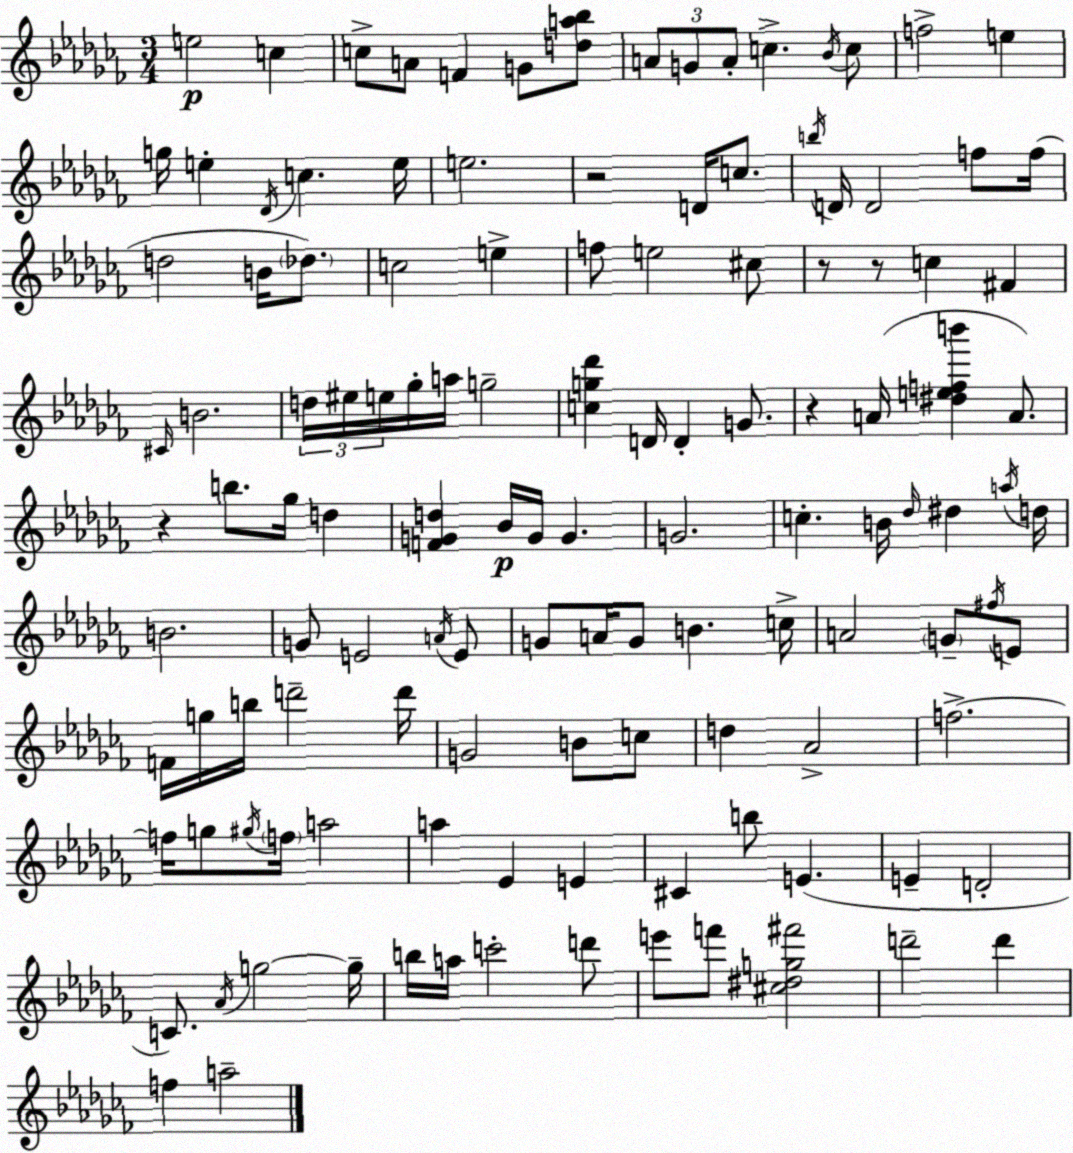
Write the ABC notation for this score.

X:1
T:
M:3/4
L:1/8
K:Abm
!p!=e4 =c2 | !accent!=c =A =F2 =G [=d=ab] | (3=A =G .=A !accent!=c3 {/B/2} =c | !accent!=f4 =e2 |
=g/2 .=e2 {/D/2} =c3 =e/2 | =e6 | z4 =D/2 =c3/2 | {/=b/2} =D/2 =D4 =f (=f/2 |
=d4 =B/2 _d3/2) | =c4 !accent!=e2 | =f =e4 ^c | z z =c2 ^F2 |
{^C/2} =B6 | (3=d/2 ^e/2 =e/2 .g/2 =a/2 !tenuto!=g4 | [=c=gd']2 =D/2 .=D2 =G3/2 | z2 (=A/2 [^d=e=f=b']2 =A3/2) |
z2 =b3/2 g/2 =d2 | [=F=G=d]2 !p!B/2 =G/2 =G3 | =G6 | .=c3 =B/2 {d/2} ^d2 {/=a/2} =d/2 |
=B6 | =G =E4 {/=A/2} =E | =G =A/2 =G =B3 !accent!=c/2 | =A4 !tenuto!=G {/^f/2} =E |
=F/2 =g/2 =b/2 !tenuto!=d'4 =d'/2 | =G4 =B =c | =d2 !accent!A4 | !accent!=f6- |
=f/2 =g {/^g/2} =f/2 =a4 | =a2 E2 =E2 | ^C2 =b (=E3 | !tenuto!=E2 .=D4 |
=C3/2) {/A/2} =g4- !tenuto!=g/2 | =b/2 =a/2 .=c'4 =d' | =e' =f' [^c^d=g^f']4 | !tenuto!=d'4 =d'2 |
=f2 !tenuto!=a4 |]